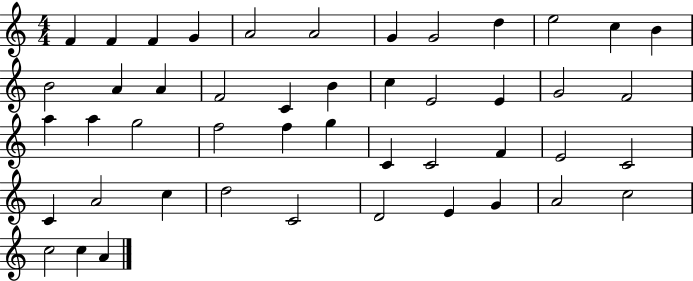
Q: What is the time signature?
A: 4/4